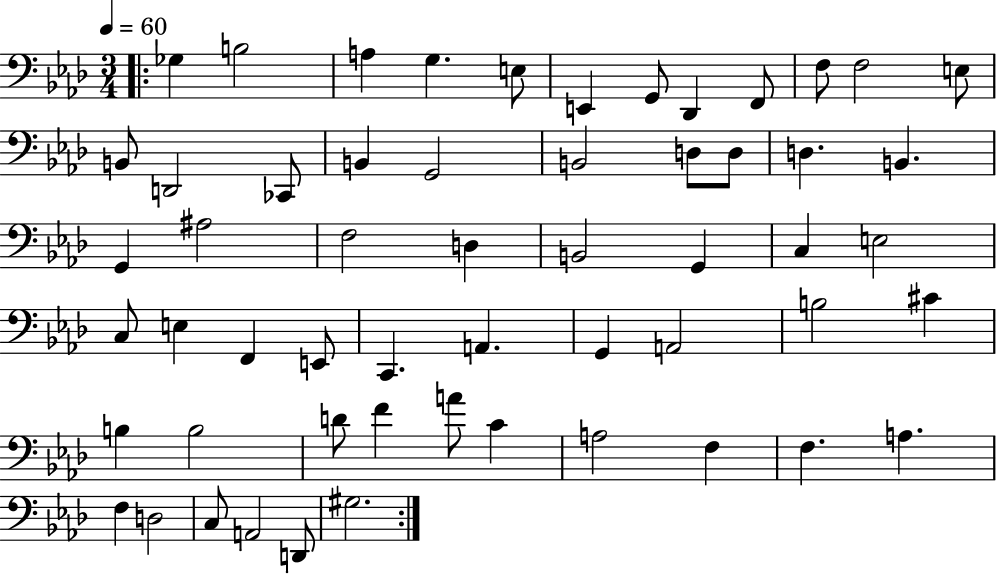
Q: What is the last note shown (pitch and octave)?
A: G#3